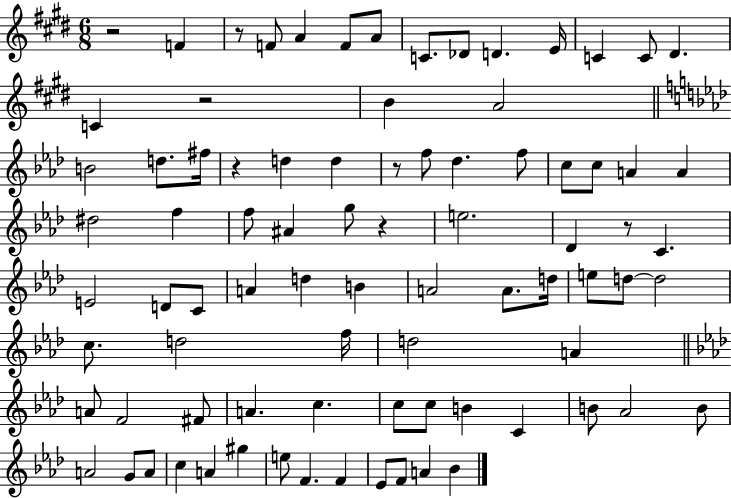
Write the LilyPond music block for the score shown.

{
  \clef treble
  \numericTimeSignature
  \time 6/8
  \key e \major
  r2 f'4 | r8 f'8 a'4 f'8 a'8 | c'8. des'8 d'4. e'16 | c'4 c'8 dis'4. | \break c'4 r2 | b'4 a'2 | \bar "||" \break \key aes \major b'2 d''8. fis''16 | r4 d''4 d''4 | r8 f''8 des''4. f''8 | c''8 c''8 a'4 a'4 | \break dis''2 f''4 | f''8 ais'4 g''8 r4 | e''2. | des'4 r8 c'4. | \break e'2 d'8 c'8 | a'4 d''4 b'4 | a'2 a'8. d''16 | e''8 d''8~ d''2 | \break c''8. d''2 f''16 | d''2 a'4 | \bar "||" \break \key aes \major a'8 f'2 fis'8 | a'4. c''4. | c''8 c''8 b'4 c'4 | b'8 aes'2 b'8 | \break a'2 g'8 a'8 | c''4 a'4 gis''4 | e''8 f'4. f'4 | ees'8 f'8 a'4 bes'4 | \break \bar "|."
}